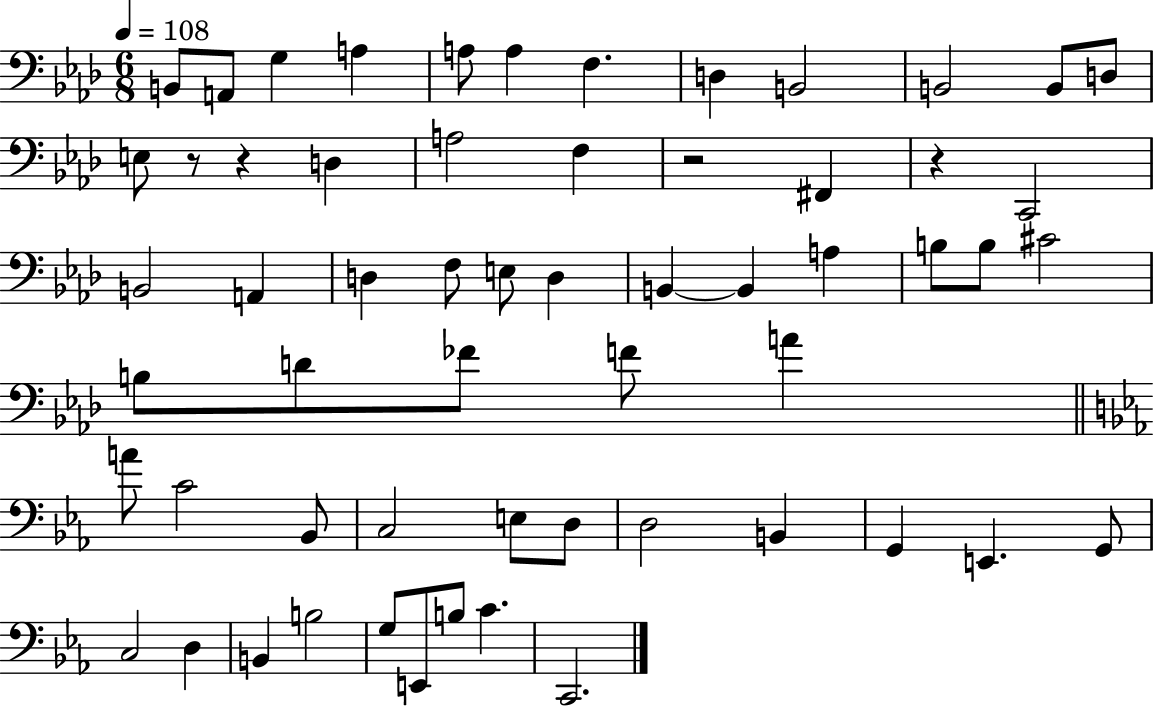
B2/e A2/e G3/q A3/q A3/e A3/q F3/q. D3/q B2/h B2/h B2/e D3/e E3/e R/e R/q D3/q A3/h F3/q R/h F#2/q R/q C2/h B2/h A2/q D3/q F3/e E3/e D3/q B2/q B2/q A3/q B3/e B3/e C#4/h B3/e D4/e Fb4/e F4/e A4/q A4/e C4/h Bb2/e C3/h E3/e D3/e D3/h B2/q G2/q E2/q. G2/e C3/h D3/q B2/q B3/h G3/e E2/e B3/e C4/q. C2/h.